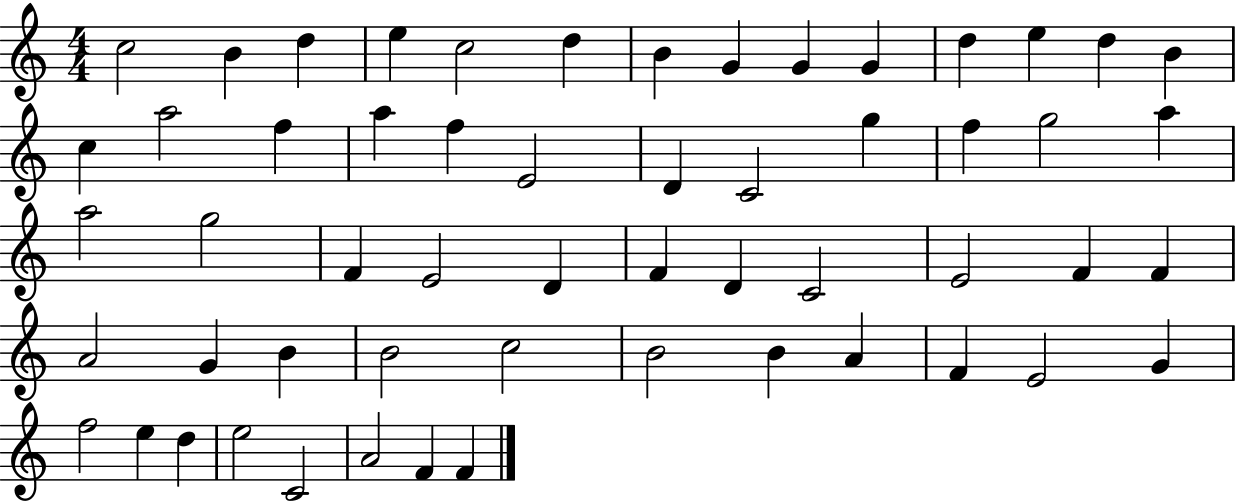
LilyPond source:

{
  \clef treble
  \numericTimeSignature
  \time 4/4
  \key c \major
  c''2 b'4 d''4 | e''4 c''2 d''4 | b'4 g'4 g'4 g'4 | d''4 e''4 d''4 b'4 | \break c''4 a''2 f''4 | a''4 f''4 e'2 | d'4 c'2 g''4 | f''4 g''2 a''4 | \break a''2 g''2 | f'4 e'2 d'4 | f'4 d'4 c'2 | e'2 f'4 f'4 | \break a'2 g'4 b'4 | b'2 c''2 | b'2 b'4 a'4 | f'4 e'2 g'4 | \break f''2 e''4 d''4 | e''2 c'2 | a'2 f'4 f'4 | \bar "|."
}